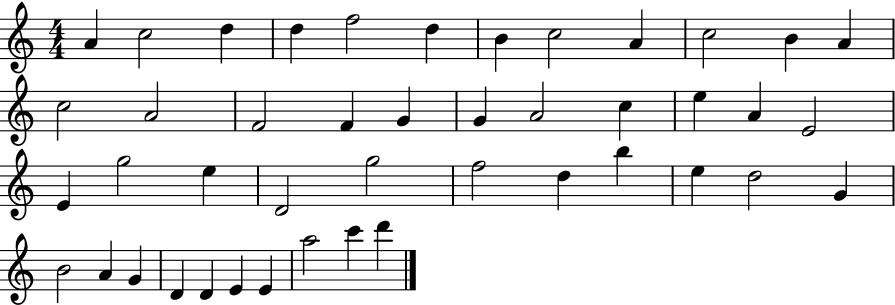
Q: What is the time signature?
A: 4/4